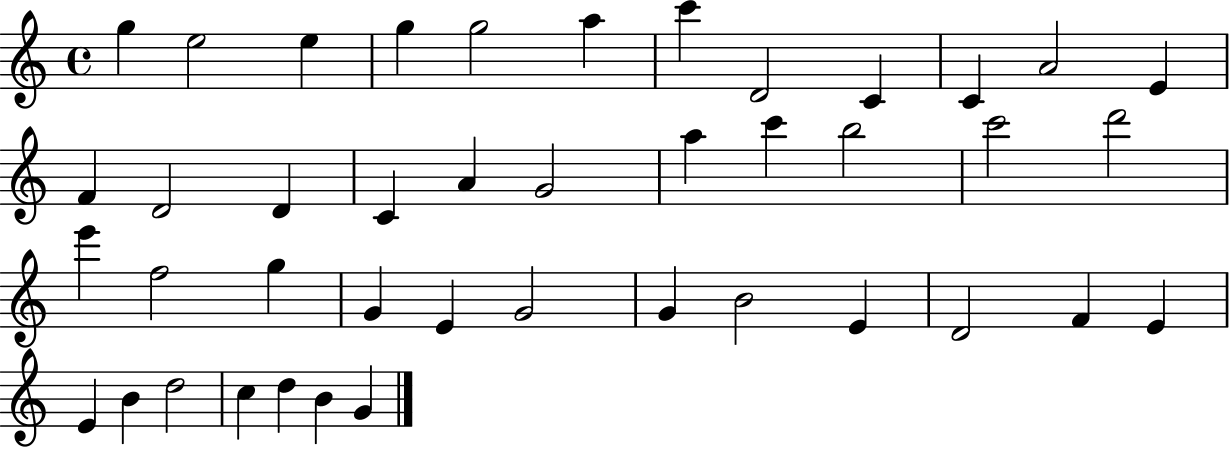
G5/q E5/h E5/q G5/q G5/h A5/q C6/q D4/h C4/q C4/q A4/h E4/q F4/q D4/h D4/q C4/q A4/q G4/h A5/q C6/q B5/h C6/h D6/h E6/q F5/h G5/q G4/q E4/q G4/h G4/q B4/h E4/q D4/h F4/q E4/q E4/q B4/q D5/h C5/q D5/q B4/q G4/q